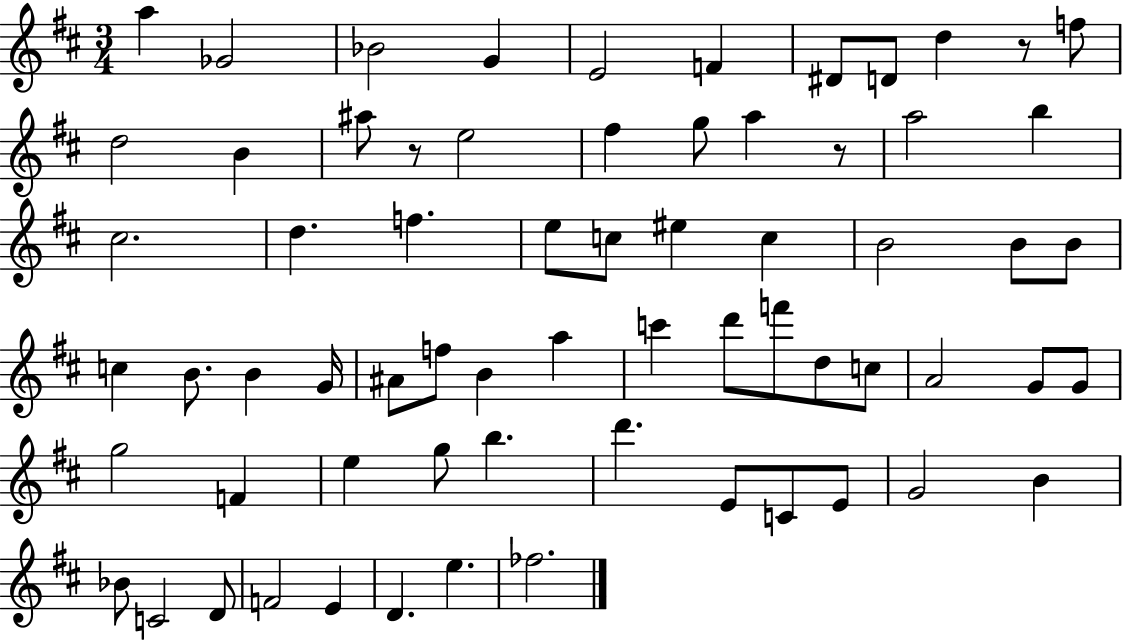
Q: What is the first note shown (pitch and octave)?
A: A5